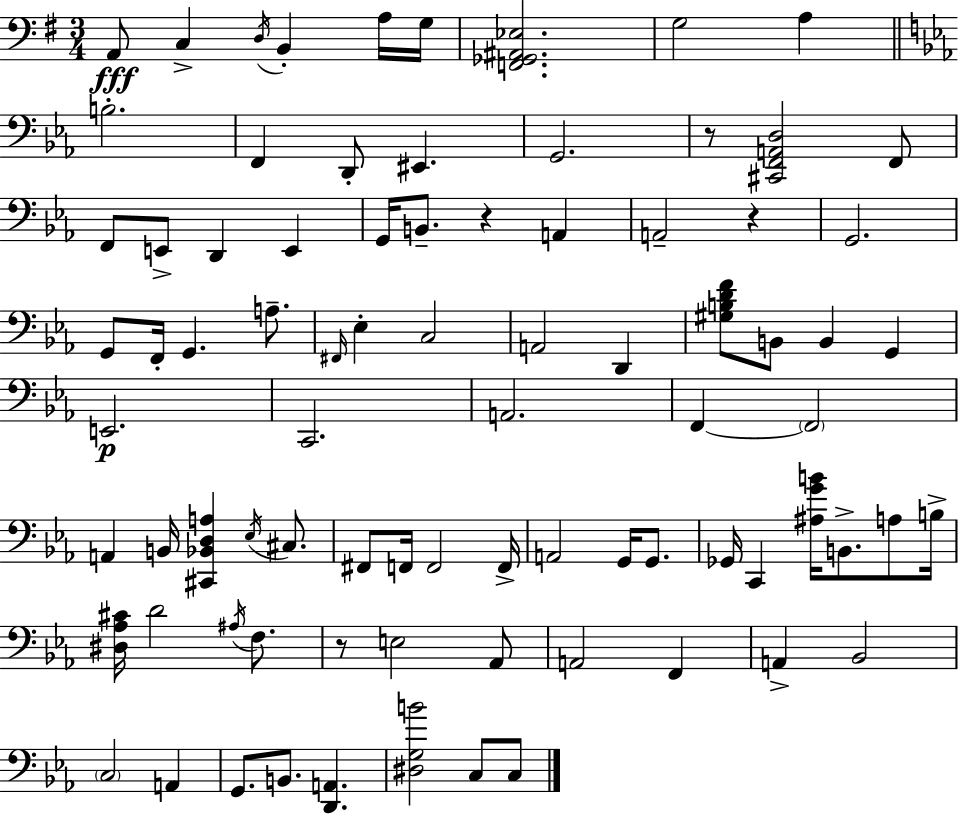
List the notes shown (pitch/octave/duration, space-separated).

A2/e C3/q {D3/s} B2/q A3/s G3/s [F2,Gb2,A#2,Eb3]/h. G3/h A3/q B3/h. F2/q D2/e E#2/q. G2/h. R/e [C#2,F2,A2,D3]/h F2/e F2/e E2/e D2/q E2/q G2/s B2/e. R/q A2/q A2/h R/q G2/h. G2/e F2/s G2/q. A3/e. {F#2/s} Eb3/q C3/h A2/h D2/q [G#3,B3,D4,F4]/e B2/e B2/q G2/q E2/h. C2/h. A2/h. F2/q F2/h A2/q B2/s [C#2,Bb2,D3,A3]/q {Eb3/s} C#3/e. F#2/e F2/s F2/h F2/s A2/h G2/s G2/e. Gb2/s C2/q [A#3,G4,B4]/s B2/e. A3/e B3/s [D#3,Ab3,C#4]/s D4/h {A#3/s} F3/e. R/e E3/h Ab2/e A2/h F2/q A2/q Bb2/h C3/h A2/q G2/e. B2/e. [D2,A2]/q. [D#3,G3,B4]/h C3/e C3/e